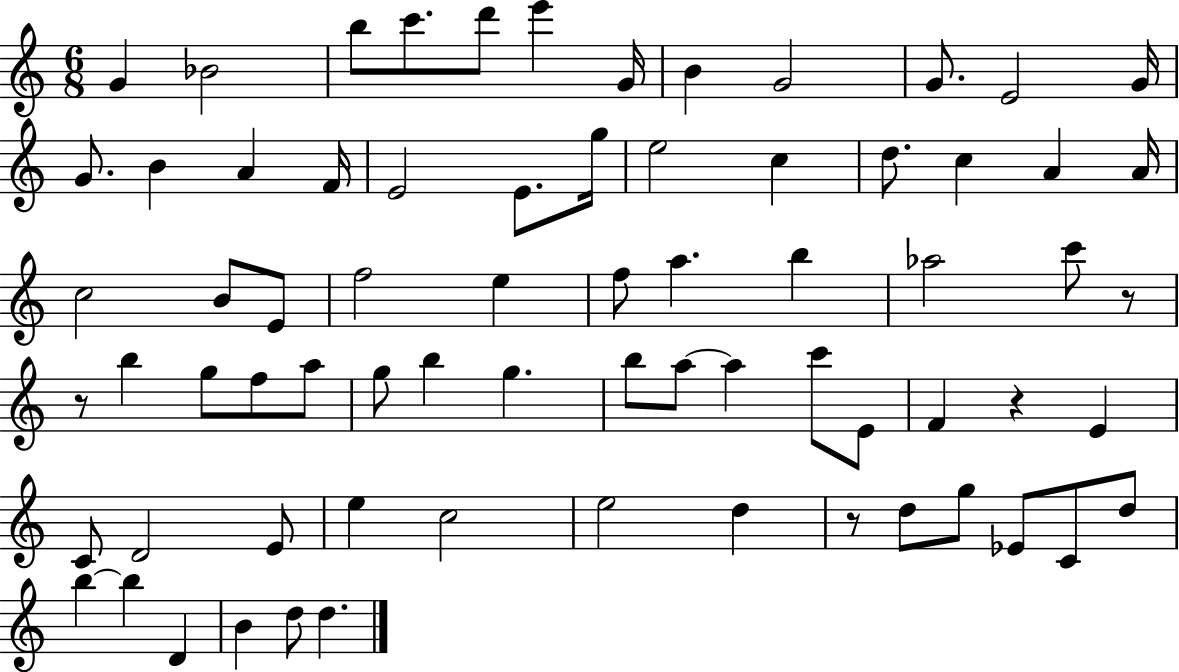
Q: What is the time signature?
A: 6/8